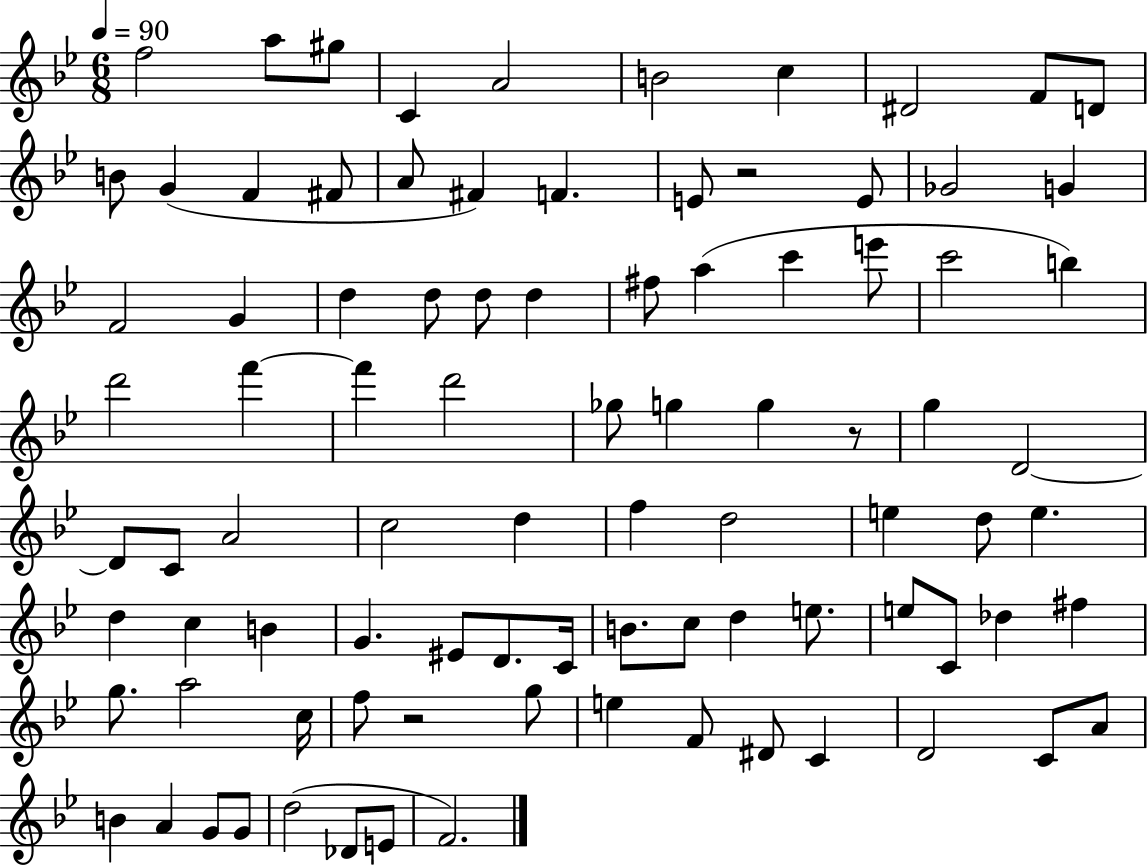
X:1
T:
M:6/8
L:1/8
Q:1/4=90
K:Bb
f4 a ^g | C2 A4 | =B4 c2 | ^D4 F =D |
=B (G2 F2 ^F | A ^F2) =F3 | =E z4 =E | _G4 =G2 |
F4 G2 | d2 d d d2 | ^f (a2 c'2 =e' | c'4 =b2) |
d'4 f'2- | f'2 d'4 | _g =g2 =g2 z | g2 D4- |
D C A4 | c4 d2 | f2 d4 | =e2 d =e3 |
d2 c2 =B2 | G3 ^E D3/2 C/2 | =B3/2 c d2 =e3/2 | =e C _d2 ^f2 |
g3/2 a4 c/2 | f z4 g | =e2 F ^D C2 | D4 C A |
=B2 A2 G G | (d4 _D =E | F6) |]